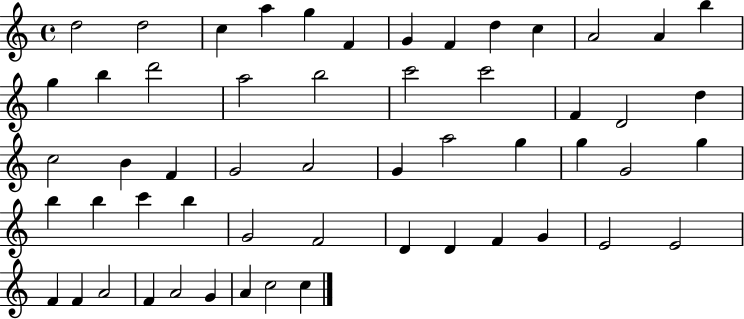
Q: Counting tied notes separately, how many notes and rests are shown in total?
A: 55